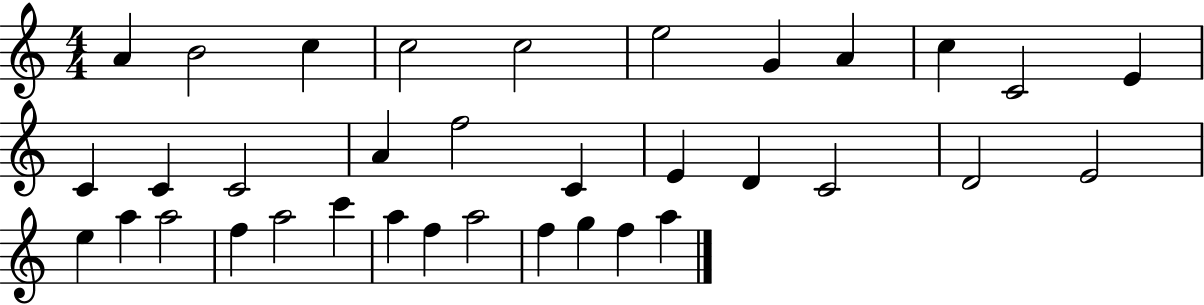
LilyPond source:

{
  \clef treble
  \numericTimeSignature
  \time 4/4
  \key c \major
  a'4 b'2 c''4 | c''2 c''2 | e''2 g'4 a'4 | c''4 c'2 e'4 | \break c'4 c'4 c'2 | a'4 f''2 c'4 | e'4 d'4 c'2 | d'2 e'2 | \break e''4 a''4 a''2 | f''4 a''2 c'''4 | a''4 f''4 a''2 | f''4 g''4 f''4 a''4 | \break \bar "|."
}